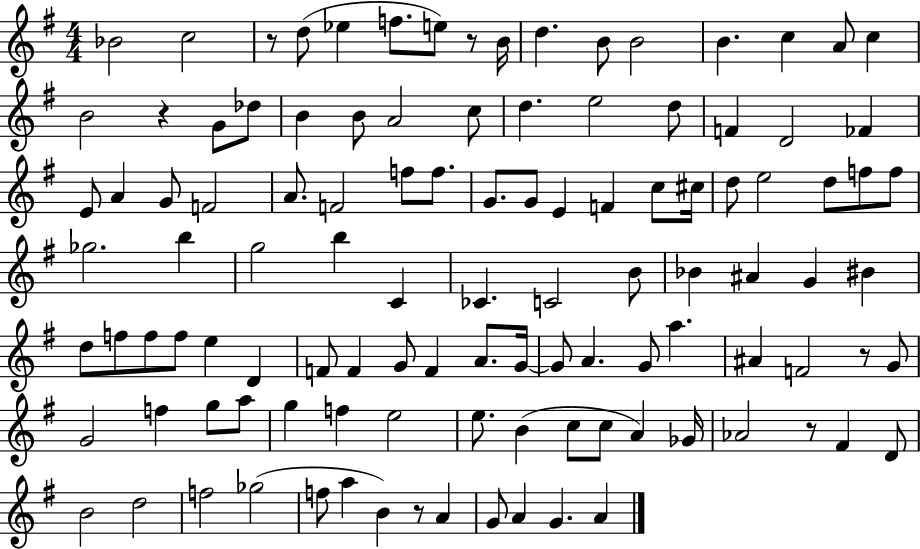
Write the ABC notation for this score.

X:1
T:
M:4/4
L:1/8
K:G
_B4 c4 | z (d _e2 =f3/2 =e) z B/2 | d3 B B4 | B3 c2 A c2 |
B4 z2 G _d | B2 B A4 c | d3 e4 d | =F2 D4 _F2 |
E A2 G =F4 | A3/2 =F4 =f =f3/2 | G3/2 G E2 =F2 c ^c/2 | d e4 d =f =f |
_g6 b2 | g4 b2 C2 | _C3 =C4 B | _B2 ^A2 G2 ^B2 |
d =f =f =f e2 D2 | =F =F2 G =F2 A3/2 G/2- | G A3 G a3 | ^A2 =F4 z G |
G4 =f2 g a | g2 =f2 e4 | e3/2 (B2 c c A2) _G/2 | _A4 z F2 D |
B4 d4 | =f4 (_g4 | =f a2 B2) z A2 | G A2 G3 A2 |]